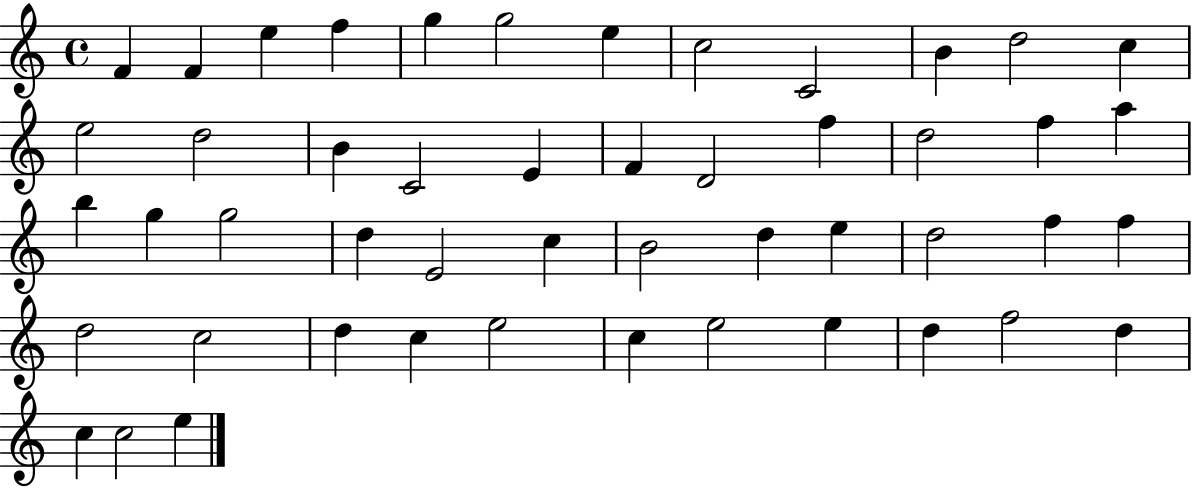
{
  \clef treble
  \time 4/4
  \defaultTimeSignature
  \key c \major
  f'4 f'4 e''4 f''4 | g''4 g''2 e''4 | c''2 c'2 | b'4 d''2 c''4 | \break e''2 d''2 | b'4 c'2 e'4 | f'4 d'2 f''4 | d''2 f''4 a''4 | \break b''4 g''4 g''2 | d''4 e'2 c''4 | b'2 d''4 e''4 | d''2 f''4 f''4 | \break d''2 c''2 | d''4 c''4 e''2 | c''4 e''2 e''4 | d''4 f''2 d''4 | \break c''4 c''2 e''4 | \bar "|."
}